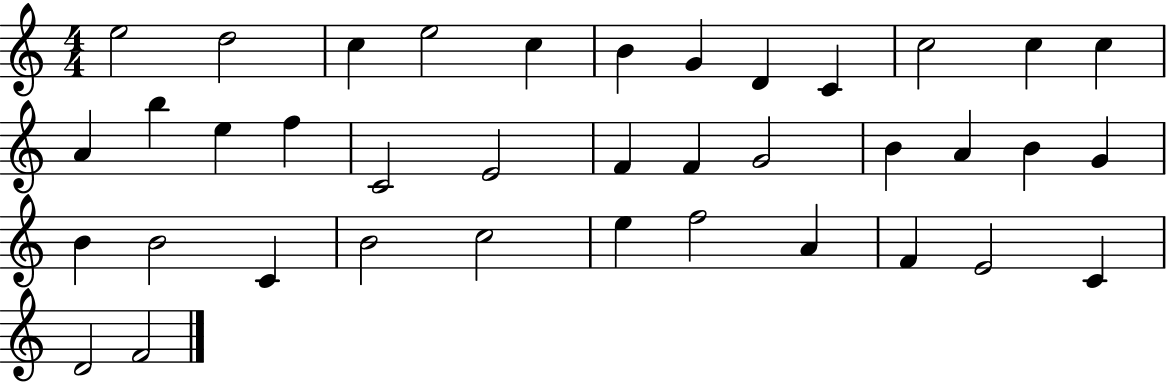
{
  \clef treble
  \numericTimeSignature
  \time 4/4
  \key c \major
  e''2 d''2 | c''4 e''2 c''4 | b'4 g'4 d'4 c'4 | c''2 c''4 c''4 | \break a'4 b''4 e''4 f''4 | c'2 e'2 | f'4 f'4 g'2 | b'4 a'4 b'4 g'4 | \break b'4 b'2 c'4 | b'2 c''2 | e''4 f''2 a'4 | f'4 e'2 c'4 | \break d'2 f'2 | \bar "|."
}